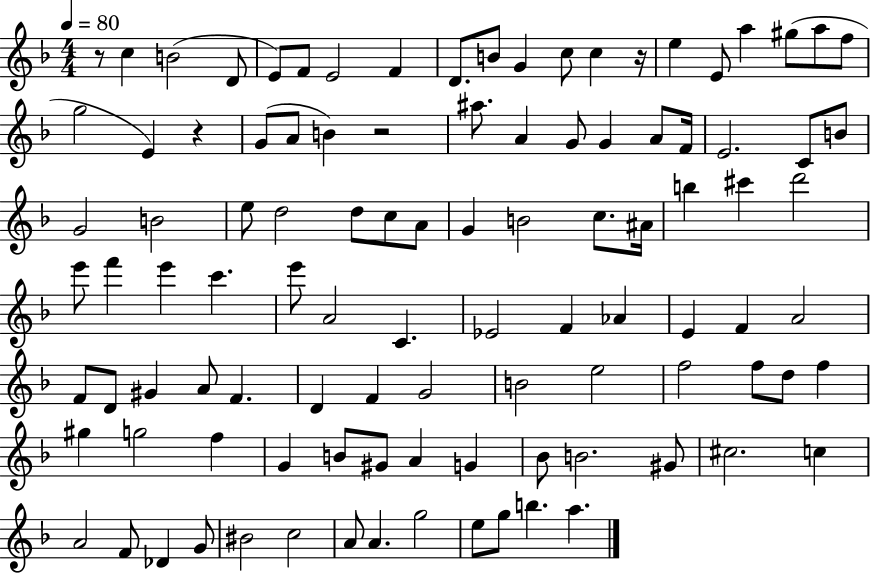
R/e C5/q B4/h D4/e E4/e F4/e E4/h F4/q D4/e. B4/e G4/q C5/e C5/q R/s E5/q E4/e A5/q G#5/e A5/e F5/e G5/h E4/q R/q G4/e A4/e B4/q R/h A#5/e. A4/q G4/e G4/q A4/e F4/s E4/h. C4/e B4/e G4/h B4/h E5/e D5/h D5/e C5/e A4/e G4/q B4/h C5/e. A#4/s B5/q C#6/q D6/h E6/e F6/q E6/q C6/q. E6/e A4/h C4/q. Eb4/h F4/q Ab4/q E4/q F4/q A4/h F4/e D4/e G#4/q A4/e F4/q. D4/q F4/q G4/h B4/h E5/h F5/h F5/e D5/e F5/q G#5/q G5/h F5/q G4/q B4/e G#4/e A4/q G4/q Bb4/e B4/h. G#4/e C#5/h. C5/q A4/h F4/e Db4/q G4/e B#4/h C5/h A4/e A4/q. G5/h E5/e G5/e B5/q. A5/q.